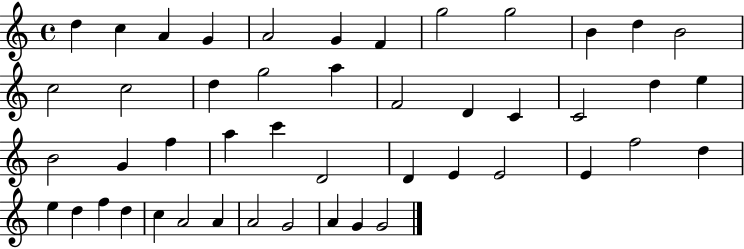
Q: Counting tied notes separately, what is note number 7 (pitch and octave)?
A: F4